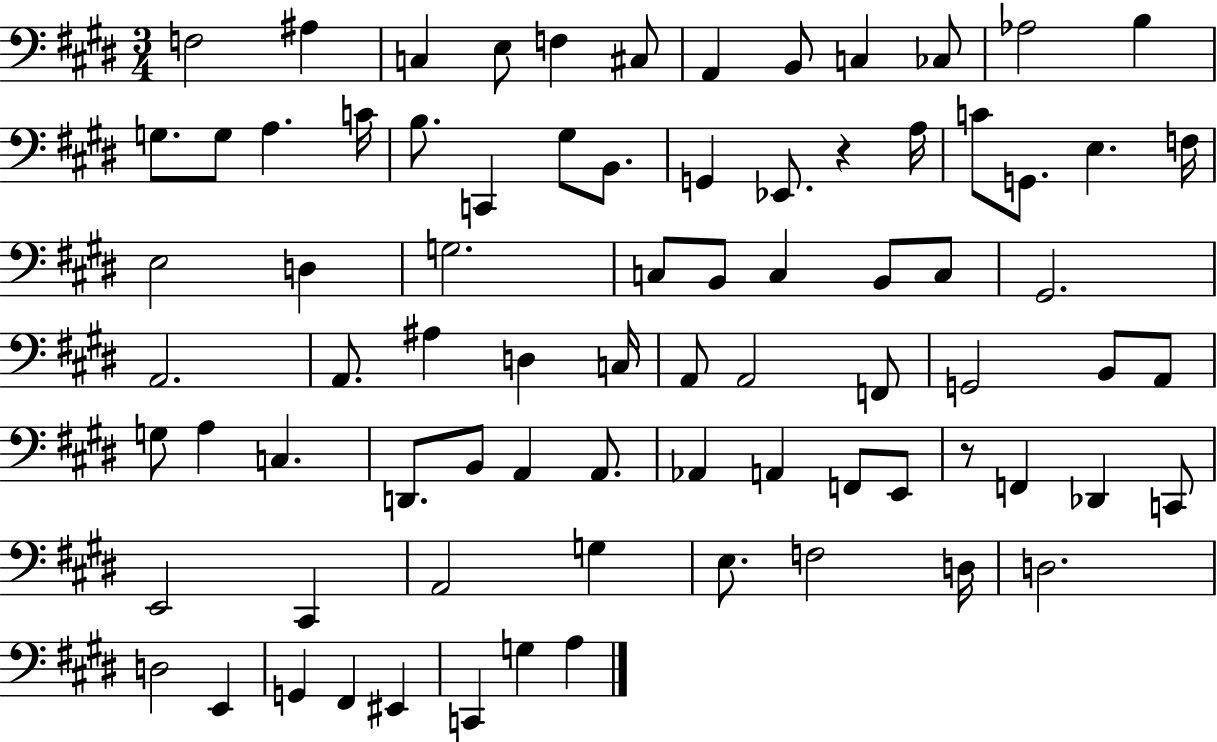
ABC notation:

X:1
T:
M:3/4
L:1/8
K:E clef=bass
=F,4 ^A,2 | =C,2 E, =F,2 ^C, | A,,2 B,, =C,2 _C, | _A,4 B,2 |
=G,3/2 =G, A,3 =C/2 | B,3/2 =C,,2 G, B,,3/2 | =G,,2 _E,,3/2 z2 A,/2 | =C =G,,3/2 E,3 =F,/2 |
E,4 =D,2 | =G,6 | =C, B,, =C,2 B,, =C, | G,,6 |
A,,6 | A,,3/2 ^A,2 =D,2 =C,/2 | A,, A,,4 =F,, | =G,,4 B,, A,, |
=G, A,2 =C,3 | =D,,3/2 B,, A,,2 A,,3/2 | _A,,2 =A,,2 =F,, E,, | z =F,,2 _D,,2 =C,, |
E,,4 C,,2 | A,,4 =G,2 | E,3/2 =F,4 =D,/2 | =D,6 |
=D,4 E,,2 | =G,,2 F,,2 ^E,,2 | =C,,2 =G,2 A,2 |]